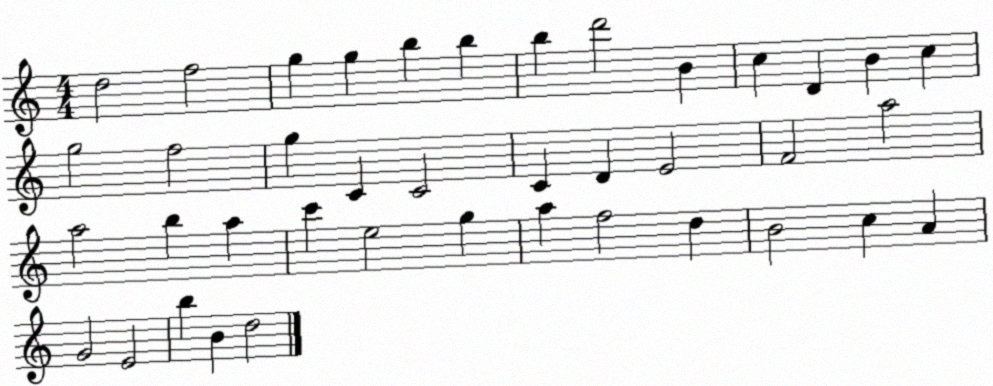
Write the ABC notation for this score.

X:1
T:
M:4/4
L:1/8
K:C
d4 f4 | g2 g2 b2 b2 | b2 d'4 B2 | c2 D2 B2 c2 |
g4 f4 | g2 C2 C4 | C2 D2 E4 | F4 a4 |
a4 b2 a2 | c'2 e4 g2 | a2 f4 d2 | B4 c2 A2 |
G4 E4 | b2 B2 d4 |]